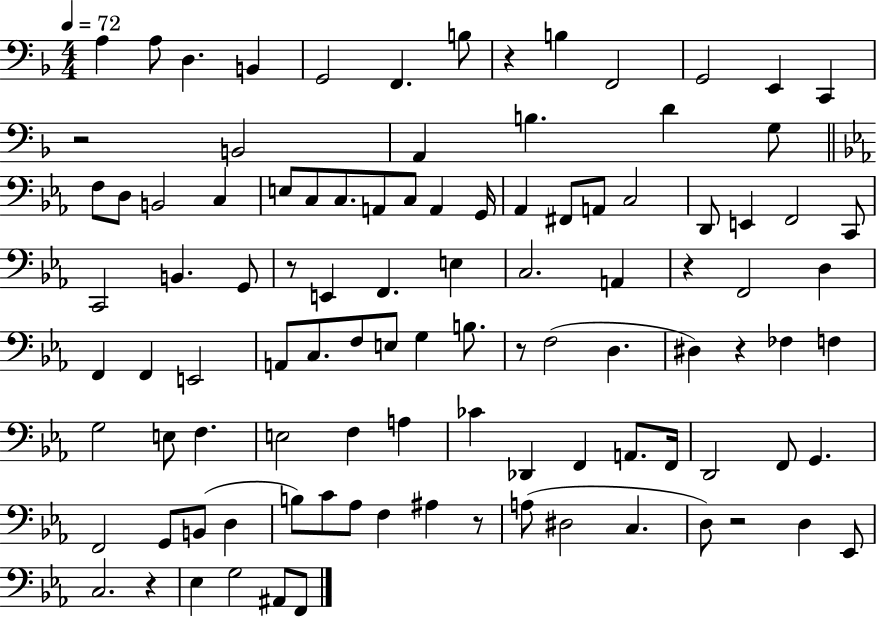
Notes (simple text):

A3/q A3/e D3/q. B2/q G2/h F2/q. B3/e R/q B3/q F2/h G2/h E2/q C2/q R/h B2/h A2/q B3/q. D4/q G3/e F3/e D3/e B2/h C3/q E3/e C3/e C3/e. A2/e C3/e A2/q G2/s Ab2/q F#2/e A2/e C3/h D2/e E2/q F2/h C2/e C2/h B2/q. G2/e R/e E2/q F2/q. E3/q C3/h. A2/q R/q F2/h D3/q F2/q F2/q E2/h A2/e C3/e. F3/e E3/e G3/q B3/e. R/e F3/h D3/q. D#3/q R/q Fb3/q F3/q G3/h E3/e F3/q. E3/h F3/q A3/q Cb4/q Db2/q F2/q A2/e. F2/s D2/h F2/e G2/q. F2/h G2/e B2/e D3/q B3/e C4/e Ab3/e F3/q A#3/q R/e A3/e D#3/h C3/q. D3/e R/h D3/q Eb2/e C3/h. R/q Eb3/q G3/h A#2/e F2/e